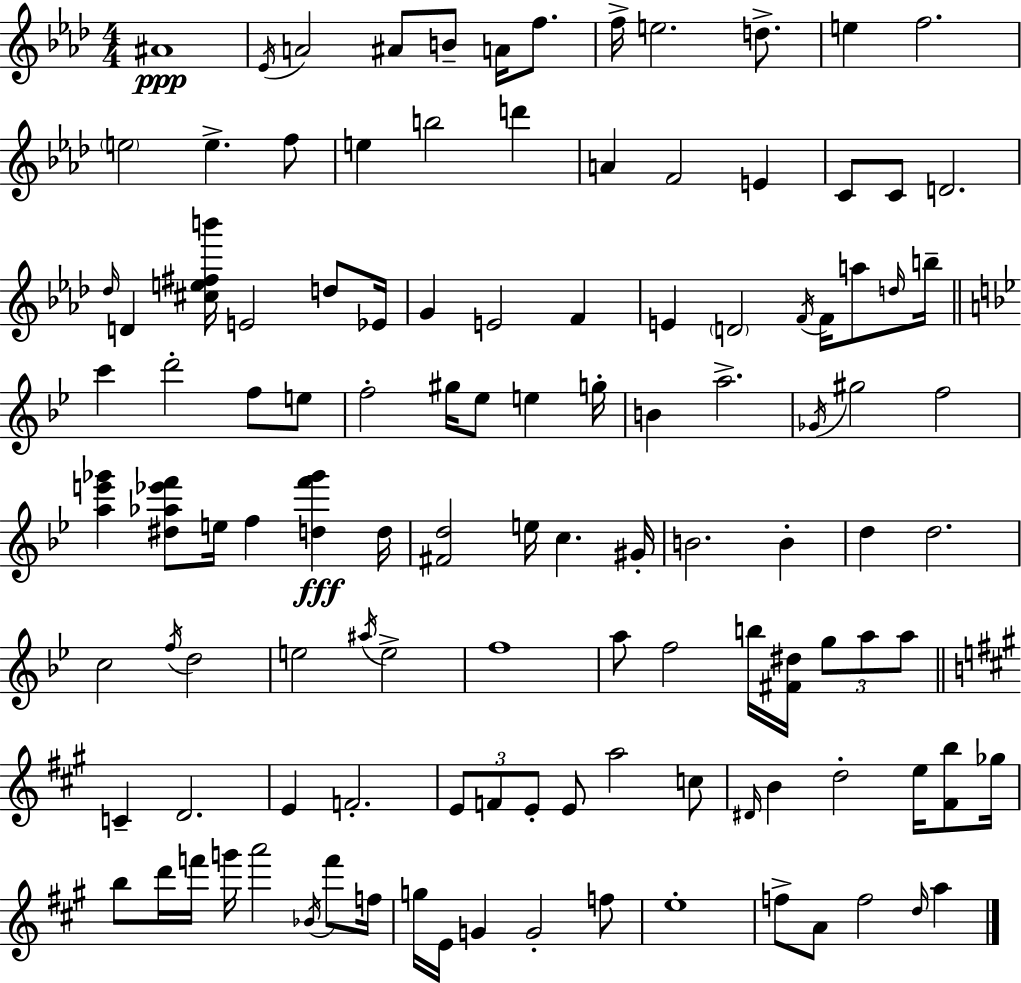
{
  \clef treble
  \numericTimeSignature
  \time 4/4
  \key aes \major
  ais'1\ppp | \acciaccatura { ees'16 } a'2 ais'8 b'8-- a'16 f''8. | f''16-> e''2. d''8.-> | e''4 f''2. | \break \parenthesize e''2 e''4.-> f''8 | e''4 b''2 d'''4 | a'4 f'2 e'4 | c'8 c'8 d'2. | \break \grace { des''16 } d'4 <cis'' e'' fis'' b'''>16 e'2 d''8 ees'16 | g'4 e'2 f'4 | e'4 \parenthesize d'2 \acciaccatura { f'16 } f'16 a''8 \grace { d''16 } b''16-- | \bar "||" \break \key bes \major c'''4 d'''2-. f''8 e''8 | f''2-. gis''16 ees''8 e''4 g''16-. | b'4 a''2.-> | \acciaccatura { ges'16 } gis''2 f''2 | \break <a'' e''' ges'''>4 <dis'' aes'' ees''' f'''>8 e''16 f''4 <d'' f''' ges'''>4\fff d''16 | <fis' d''>2 e''16 c''4. gis'16-. | b'2. b'4-. | d''4 d''2. | \break c''2 \acciaccatura { f''16 } d''2 | e''2 \acciaccatura { ais''16 } e''2-> | f''1 | a''8 f''2 b''16 <fis' dis''>16 \tuplet 3/2 { g''8 a''8 a''8 } | \break \bar "||" \break \key a \major c'4-- d'2. | e'4 f'2.-. | \tuplet 3/2 { e'8 f'8 e'8-. } e'8 a''2 c''8 | \grace { dis'16 } b'4 d''2-. e''16 <fis' b''>8 ges''16 | \break b''8 d'''16 f'''16 g'''16 a'''2 \acciaccatura { bes'16 } f'''8 f''16 | g''16 e'16 g'4 g'2-. f''8 | e''1-. | f''8-> a'8 f''2 \grace { d''16 } a''4 | \break \bar "|."
}